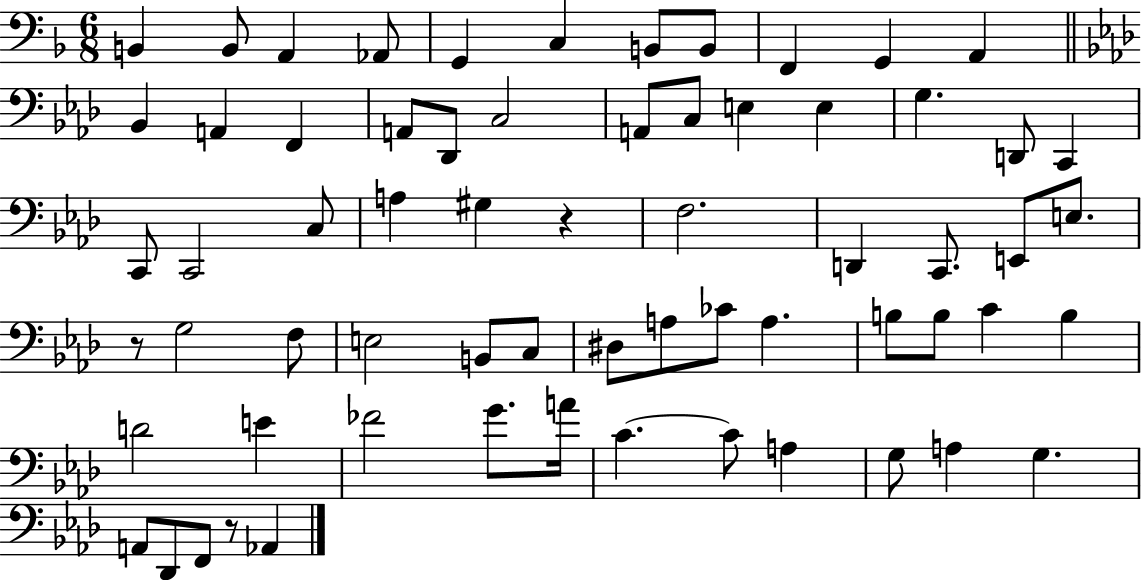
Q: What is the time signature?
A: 6/8